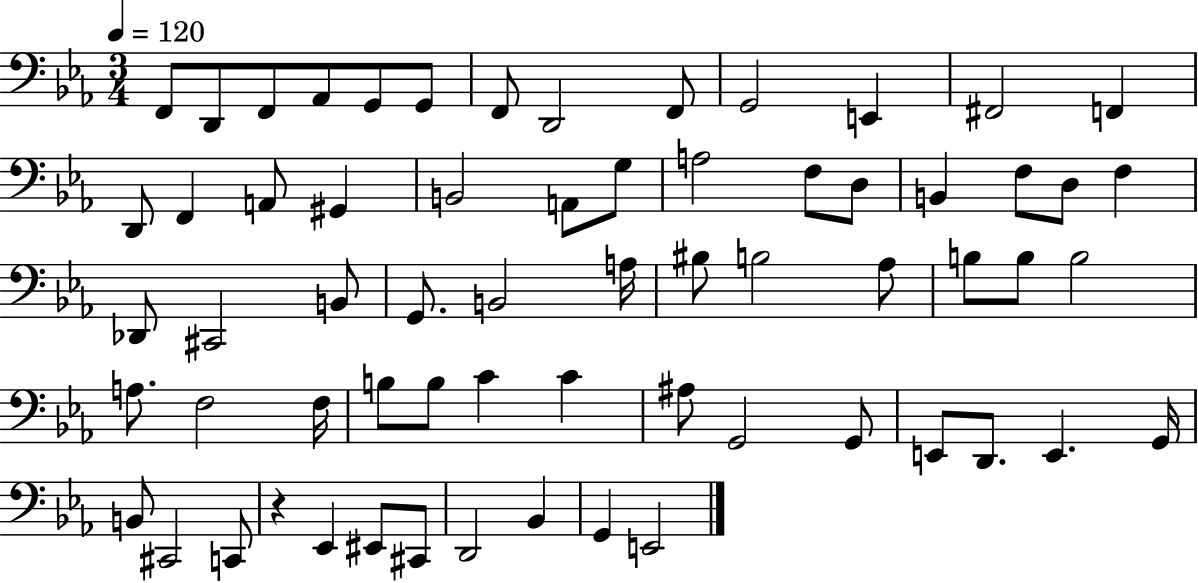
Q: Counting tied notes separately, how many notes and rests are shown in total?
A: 64